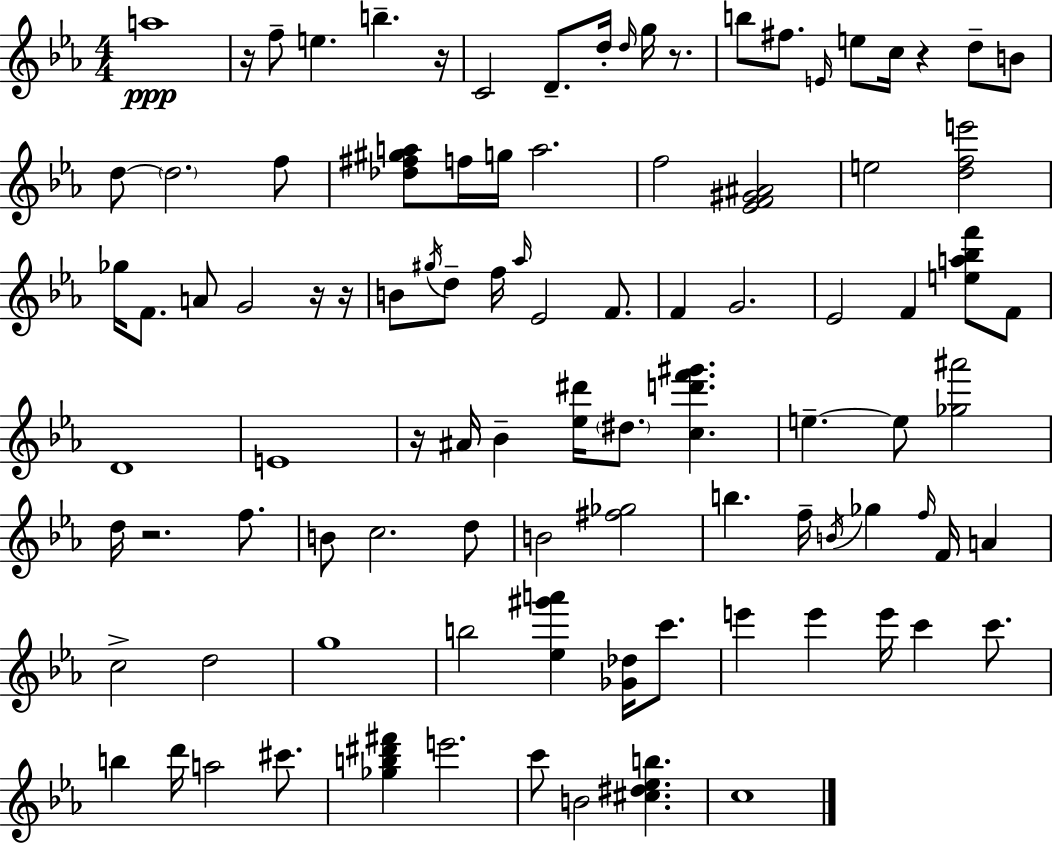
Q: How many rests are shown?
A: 8